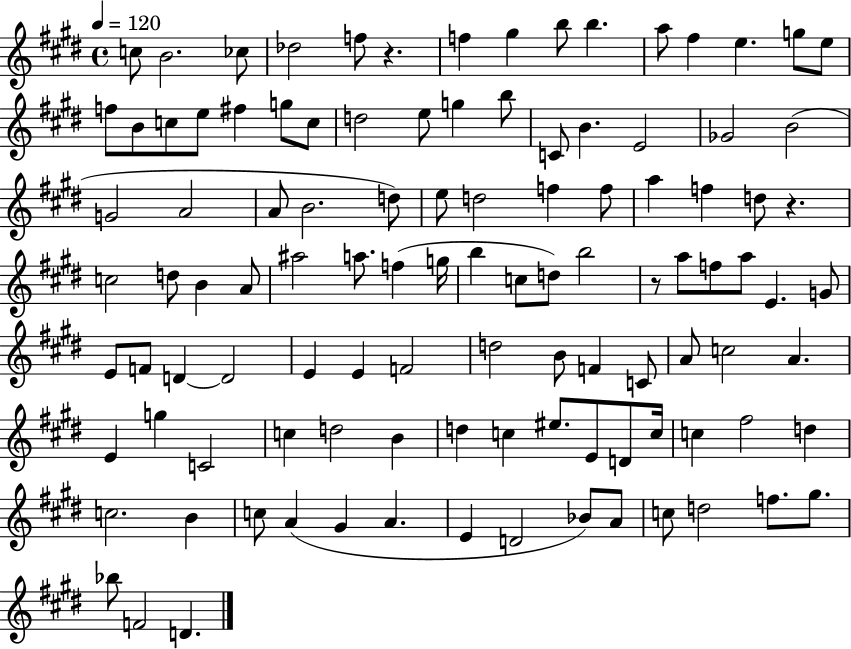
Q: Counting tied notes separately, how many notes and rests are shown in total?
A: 108